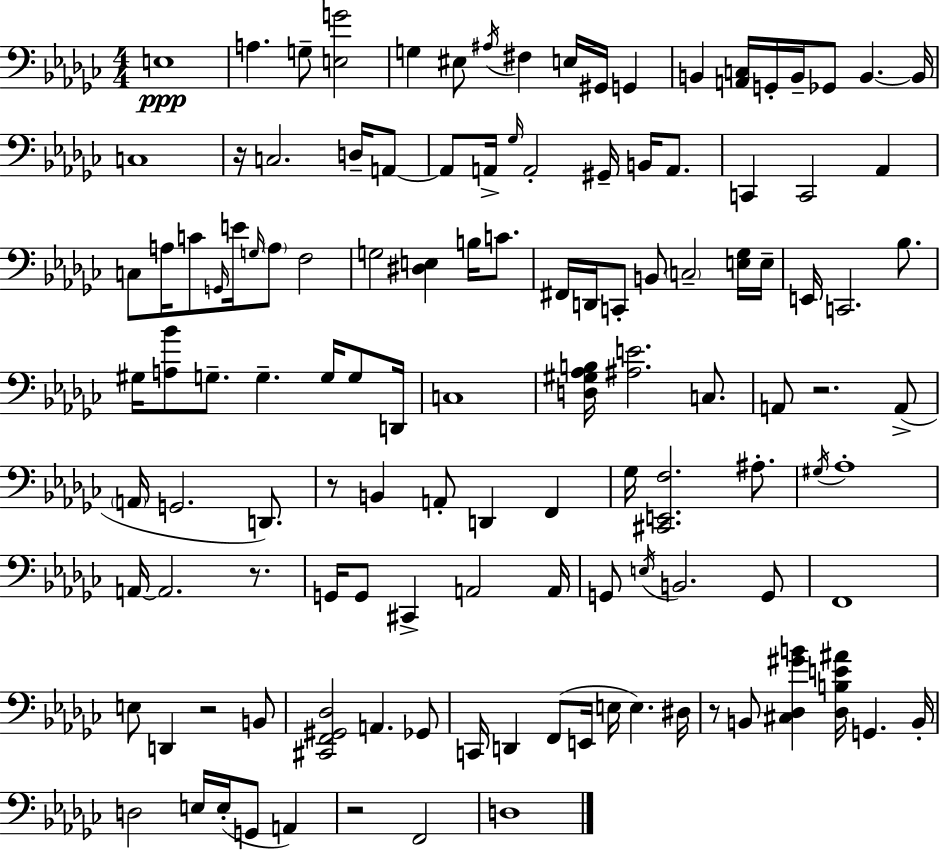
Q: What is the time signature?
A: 4/4